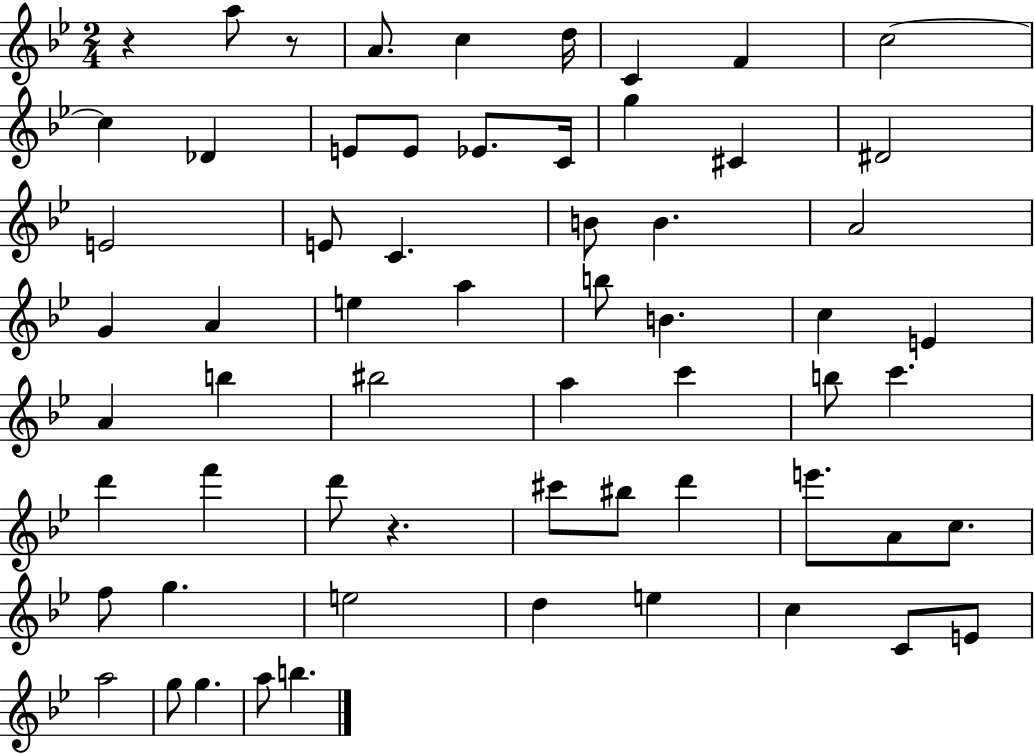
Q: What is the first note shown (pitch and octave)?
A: A5